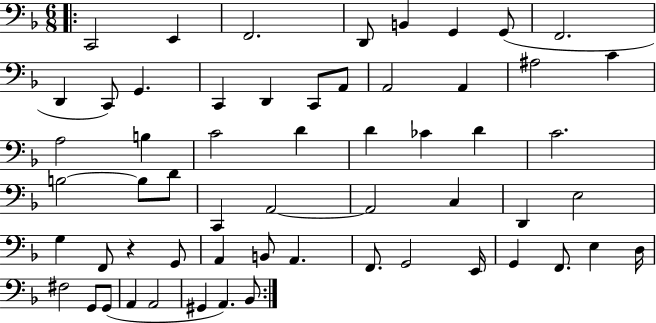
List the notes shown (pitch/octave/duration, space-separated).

C2/h E2/q F2/h. D2/e B2/q G2/q G2/e F2/h. D2/q C2/e G2/q. C2/q D2/q C2/e A2/e A2/h A2/q A#3/h C4/q A3/h B3/q C4/h D4/q D4/q Cb4/q D4/q C4/h. B3/h B3/e D4/e C2/q A2/h A2/h C3/q D2/q E3/h G3/q F2/e R/q G2/e A2/q B2/e A2/q. F2/e. G2/h E2/s G2/q F2/e. E3/q D3/s F#3/h G2/e G2/e A2/q A2/h G#2/q A2/q. Bb2/e